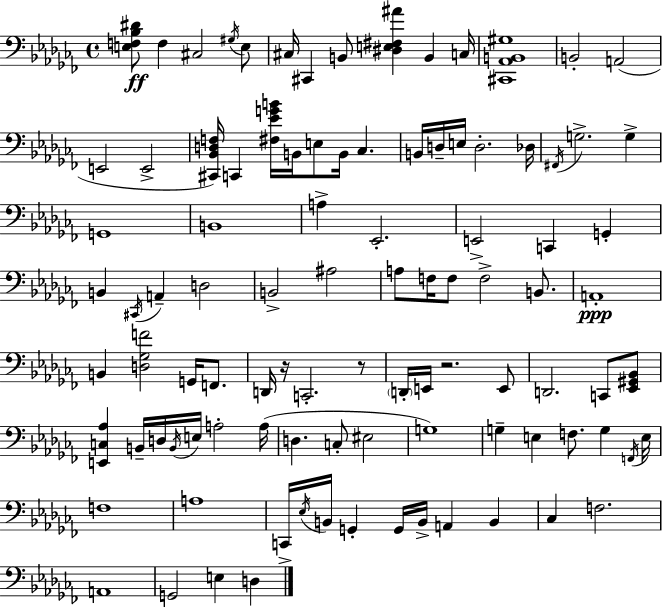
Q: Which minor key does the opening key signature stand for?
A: Ab minor